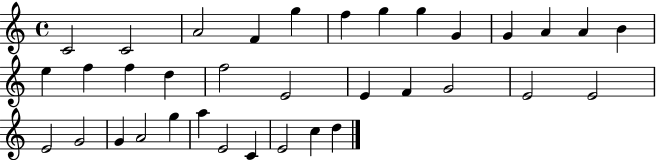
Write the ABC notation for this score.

X:1
T:
M:C
L:1/8
K:C
C4 C4 | A4 F2 g2 | f2 g2 g2 G2 | G2 A2 A2 B2 |
e2 f2 f2 d2 | f4 E4 | E2 F2 G4 | E4 E4 |
E4 G4 | G2 A4 g2 | a2 E4 C2 | E4 c2 d2 |]